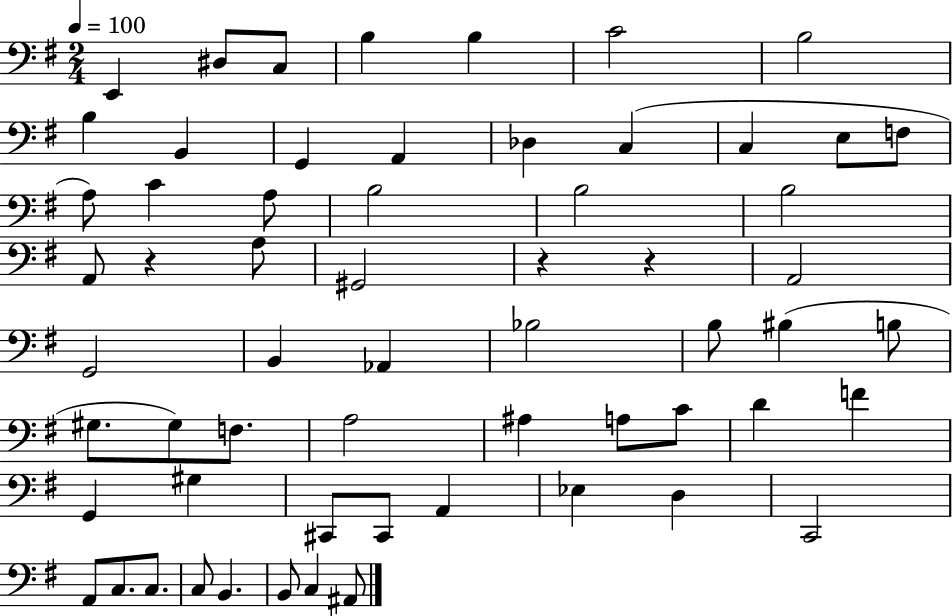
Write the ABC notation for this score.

X:1
T:
M:2/4
L:1/8
Q:1/4=100
K:G clef=bass
E,,2 ^D, C, | B,2 B,2 | C4 | B,4 |
B,2 B,,2 | G,,2 A,,2 | _D,2 (C,2 | C,2 E, =F, |
A,) C2 A, | B,4 | B,4 | B,4 |
A,, z2 A, | ^G,,4 | z2 z2 | A,,4 |
G,,4 | B,,2 _A,,2 | _B,4 | B, (^B,2 =B, |
^G,3/2 ^G,) =F,3/2 | A,4 | ^A,2 =A, C | D2 =F2 |
G,,2 ^G,2 | ^C,, ^C,, A,,2 | _E,2 D,2 | C,,4 |
A,, C,3/2 C,3/2 | C, B,,3 | B,, C,2 ^A,, |]